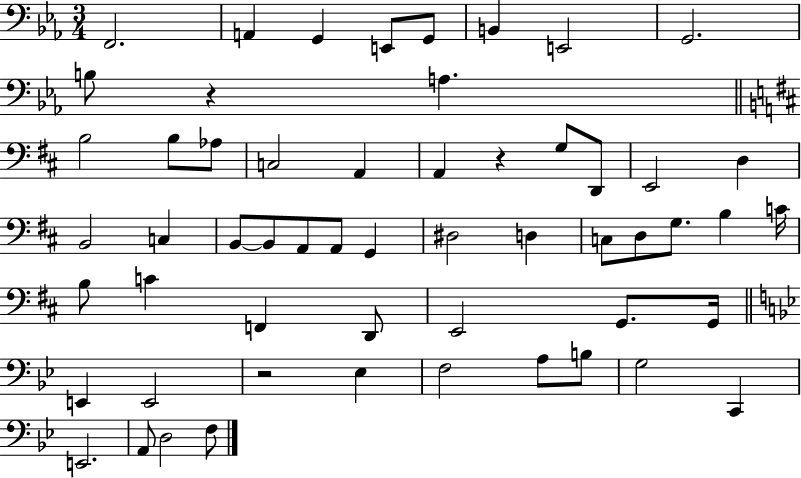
{
  \clef bass
  \numericTimeSignature
  \time 3/4
  \key ees \major
  f,2. | a,4 g,4 e,8 g,8 | b,4 e,2 | g,2. | \break b8 r4 a4. | \bar "||" \break \key d \major b2 b8 aes8 | c2 a,4 | a,4 r4 g8 d,8 | e,2 d4 | \break b,2 c4 | b,8~ b,8 a,8 a,8 g,4 | dis2 d4 | c8 d8 g8. b4 c'16 | \break b8 c'4 f,4 d,8 | e,2 g,8. g,16 | \bar "||" \break \key g \minor e,4 e,2 | r2 ees4 | f2 a8 b8 | g2 c,4 | \break e,2. | a,8 d2 f8 | \bar "|."
}